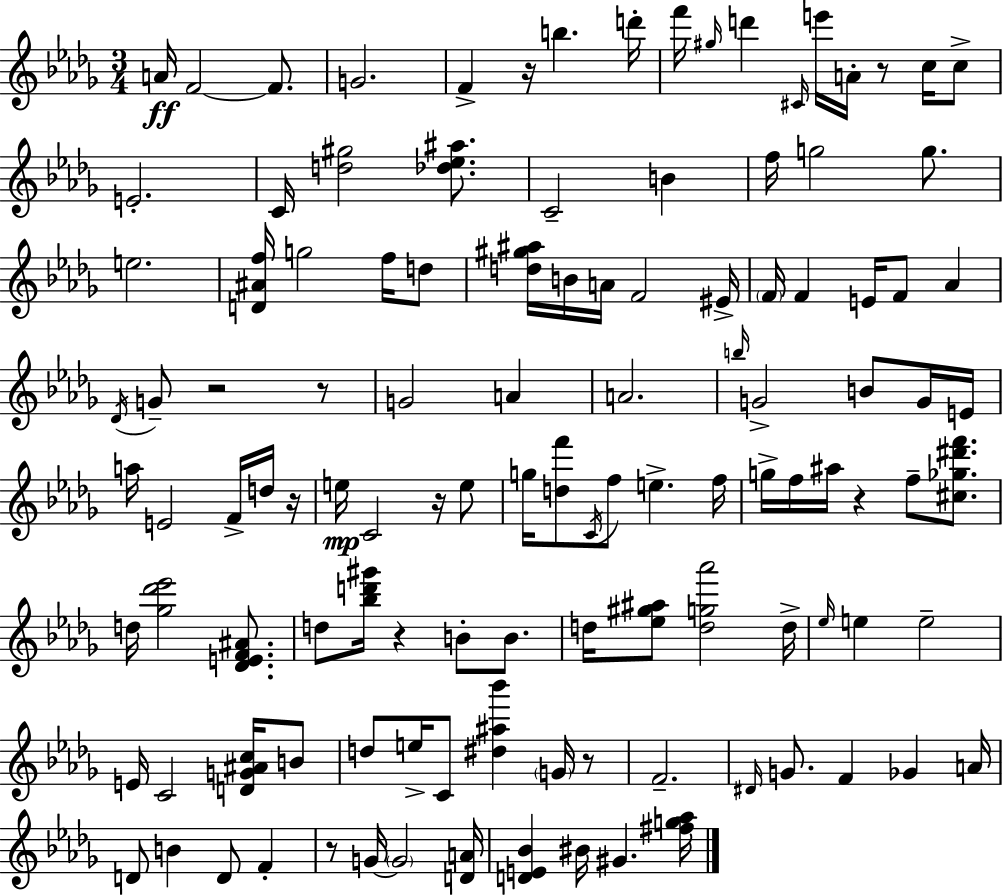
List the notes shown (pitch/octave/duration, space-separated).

A4/s F4/h F4/e. G4/h. F4/q R/s B5/q. D6/s F6/s {G#5/s} D6/q {C#4/s} E6/s A4/s R/e C5/s C5/e E4/h. C4/s [D5,G#5]/h [Db5,Eb5,A#5]/e. C4/h B4/q F5/s G5/h G5/e. E5/h. [D4,A#4,F5]/s G5/h F5/s D5/e [D5,G#5,A#5]/s B4/s A4/s F4/h E#4/s F4/s F4/q E4/s F4/e Ab4/q {Db4/s} G4/e R/h R/e G4/h A4/q A4/h. {B5/s} G4/h B4/e G4/s E4/s A5/s E4/h F4/s D5/s R/s E5/s C4/h R/s E5/e G5/s [D5,F6]/e {C4/s} F5/e E5/q. F5/s G5/s F5/s A#5/s R/q F5/e [C#5,Gb5,D#6,F6]/e. D5/s [Gb5,Db6,Eb6]/h [Db4,E4,F4,A#4]/e. D5/e [Bb5,D6,G#6]/s R/q B4/e B4/e. D5/s [Eb5,G#5,A#5]/e [D5,G5,Ab6]/h D5/s {Eb5/s} E5/q E5/h E4/s C4/h [D4,G4,A#4,C5]/s B4/e D5/e E5/s C4/e [D#5,A#5,Bb6]/q G4/s R/e F4/h. {D#4/s} G4/e. F4/q Gb4/q A4/s D4/e B4/q D4/e F4/q R/e G4/s G4/h [D4,A4]/s [D4,E4,Bb4]/q B#4/s G#4/q. [F#5,G5,Ab5]/s